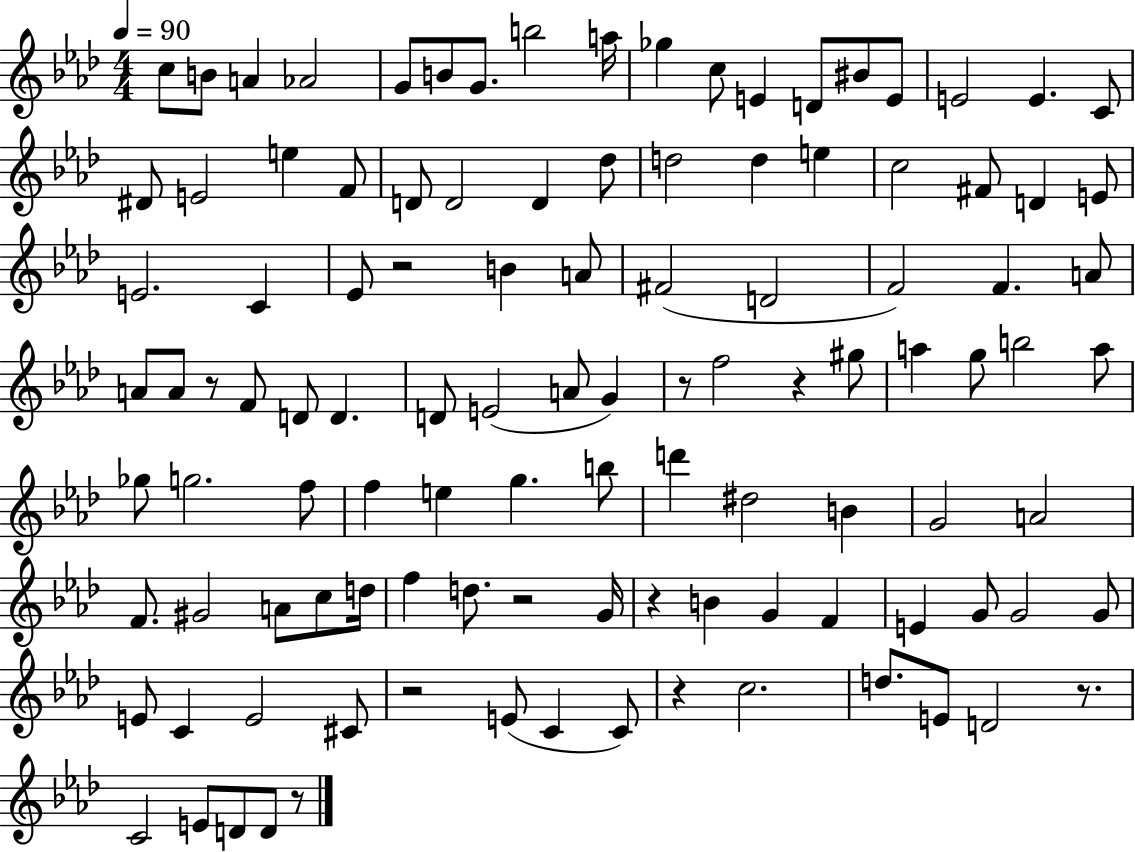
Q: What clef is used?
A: treble